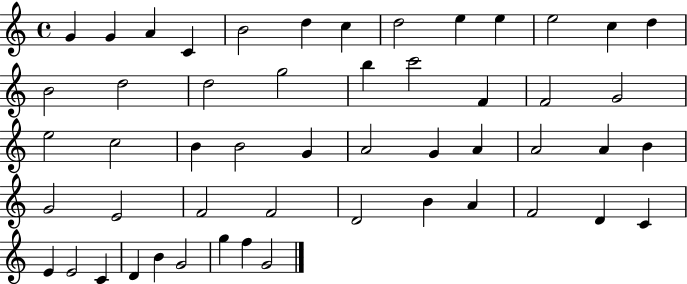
{
  \clef treble
  \time 4/4
  \defaultTimeSignature
  \key c \major
  g'4 g'4 a'4 c'4 | b'2 d''4 c''4 | d''2 e''4 e''4 | e''2 c''4 d''4 | \break b'2 d''2 | d''2 g''2 | b''4 c'''2 f'4 | f'2 g'2 | \break e''2 c''2 | b'4 b'2 g'4 | a'2 g'4 a'4 | a'2 a'4 b'4 | \break g'2 e'2 | f'2 f'2 | d'2 b'4 a'4 | f'2 d'4 c'4 | \break e'4 e'2 c'4 | d'4 b'4 g'2 | g''4 f''4 g'2 | \bar "|."
}